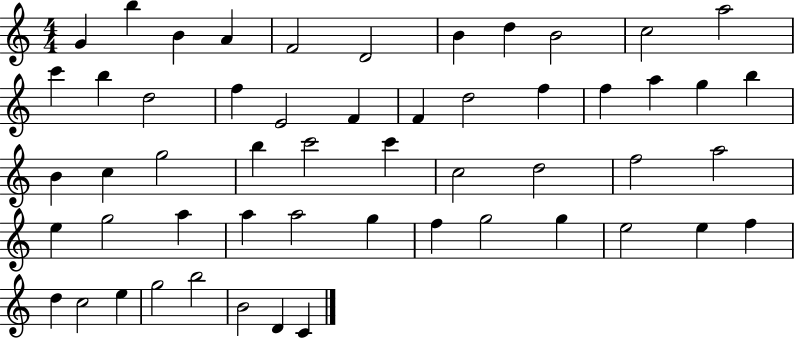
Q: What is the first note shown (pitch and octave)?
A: G4